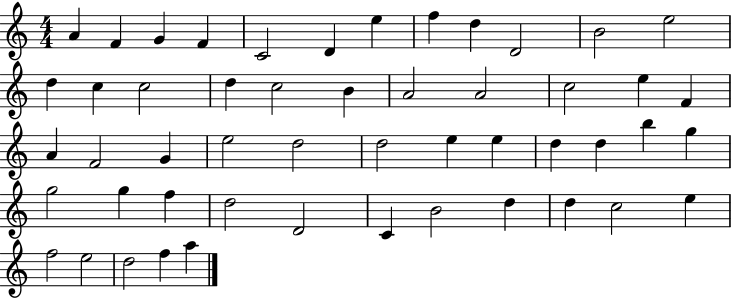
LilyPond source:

{
  \clef treble
  \numericTimeSignature
  \time 4/4
  \key c \major
  a'4 f'4 g'4 f'4 | c'2 d'4 e''4 | f''4 d''4 d'2 | b'2 e''2 | \break d''4 c''4 c''2 | d''4 c''2 b'4 | a'2 a'2 | c''2 e''4 f'4 | \break a'4 f'2 g'4 | e''2 d''2 | d''2 e''4 e''4 | d''4 d''4 b''4 g''4 | \break g''2 g''4 f''4 | d''2 d'2 | c'4 b'2 d''4 | d''4 c''2 e''4 | \break f''2 e''2 | d''2 f''4 a''4 | \bar "|."
}